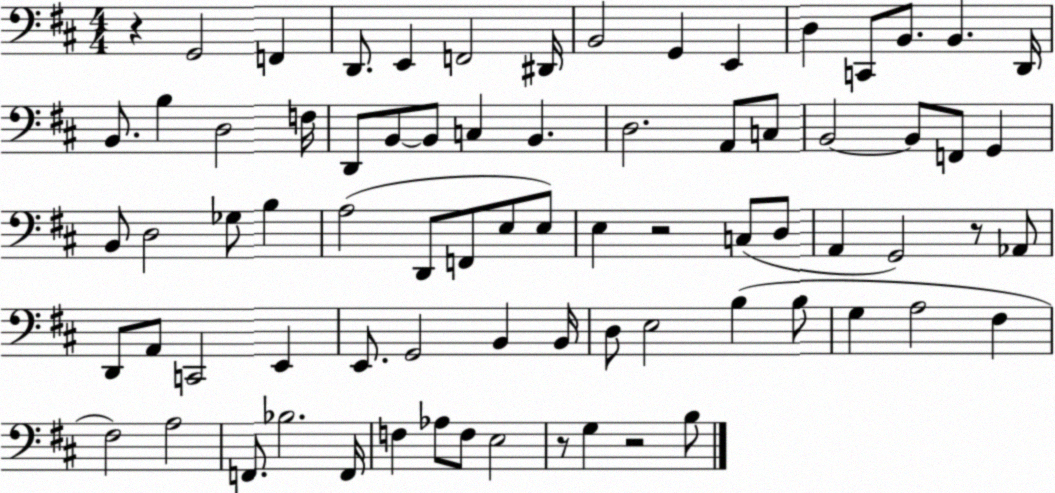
X:1
T:
M:4/4
L:1/8
K:D clef=bass
z2 G,,4 =F,,2 | D,,3/2 E,,2 =F,,4 ^D,,/2 | B,,4 G,,2 E,,2 | D,2 =C,, B,,3/2 B,,3 D,,/2 |
B,,3/2 B,2 D,4 =F,/2 | D,, B,,- B,, =C,2 B,,3 | D,6 A,, =C, | B,,4- B,, =F,, G,,2 |
B,, D,4 _G, B,2 | (A,4 D,, =F,, E, E,) | E,2 z4 (=C, D, | A,,2 G,,4) z _A,, |
D,, A,, =C,,4 E,,2 | E,,3/2 G,,4 B,,2 B,,/2 | D, E,4 (B,2 B, | G,2 A,4 F,2 |
F,4) A,4 | =F,,3/2 _B,6 =F,,/2 | =F,2 _A, =F, E,4 | z G,2 z4 B, |]